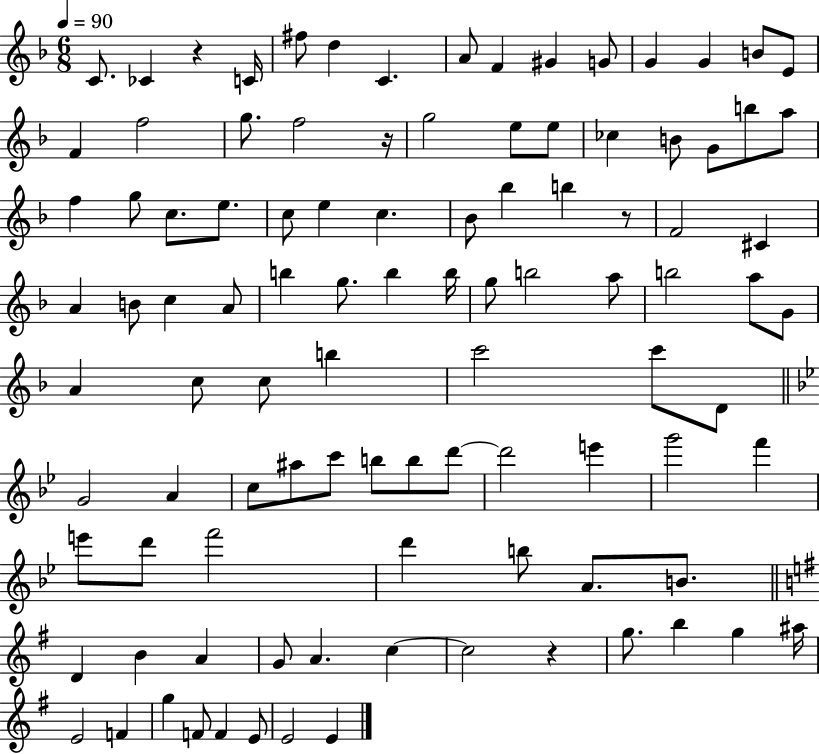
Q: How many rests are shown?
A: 4